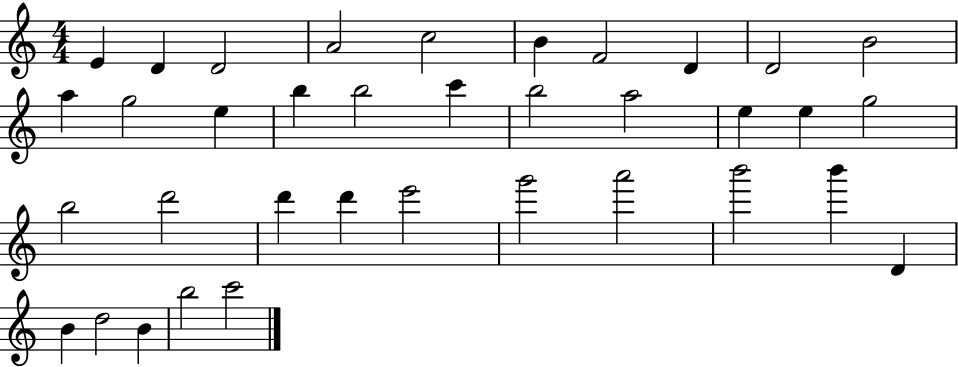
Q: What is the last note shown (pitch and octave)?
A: C6